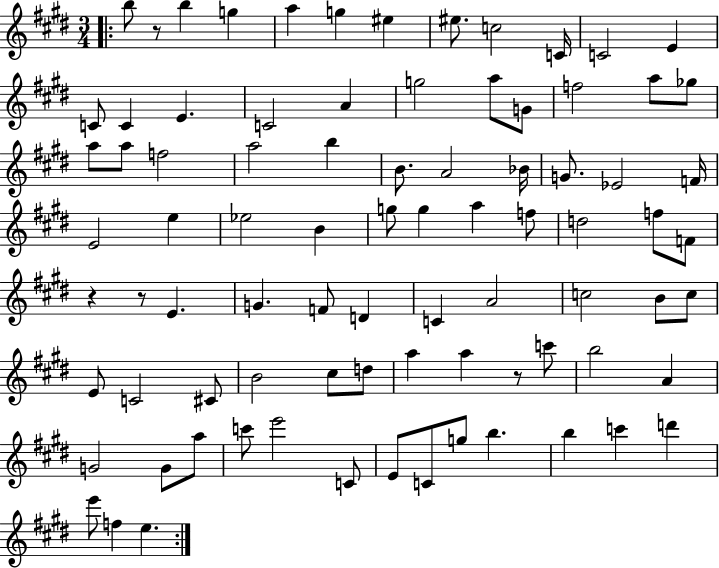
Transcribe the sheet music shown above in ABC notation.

X:1
T:
M:3/4
L:1/8
K:E
|: b z b2 =g2 | a2 =g2 ^e2 | ^e3/2 =c4 =C/2 | =C4 E2 |
=C =C2 E3 | =C4 A2 | =g4 a =G | =f4 a _g |
a a =f4 | a4 b2 | B3/2 A4 _B/2 | =G3/2 _E4 =F/2 |
E4 e2 | _e4 B2 | =g =g2 a2 =f | =d4 =f =F |
z2 z E3 | =G3 =F =D2 | =C2 A4 | =c4 B =c |
E =C4 ^C | B4 c =d | a2 a2 z =c' | b4 A2 |
=G4 =G a | =c' e'4 =C | E =C =g b3 | b2 =c'2 =d'2 |
e' =f2 e3 :|